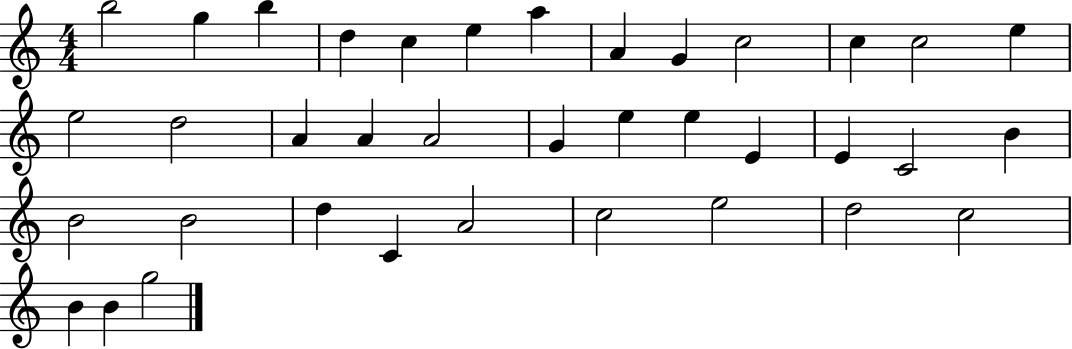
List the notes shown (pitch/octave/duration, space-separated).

B5/h G5/q B5/q D5/q C5/q E5/q A5/q A4/q G4/q C5/h C5/q C5/h E5/q E5/h D5/h A4/q A4/q A4/h G4/q E5/q E5/q E4/q E4/q C4/h B4/q B4/h B4/h D5/q C4/q A4/h C5/h E5/h D5/h C5/h B4/q B4/q G5/h